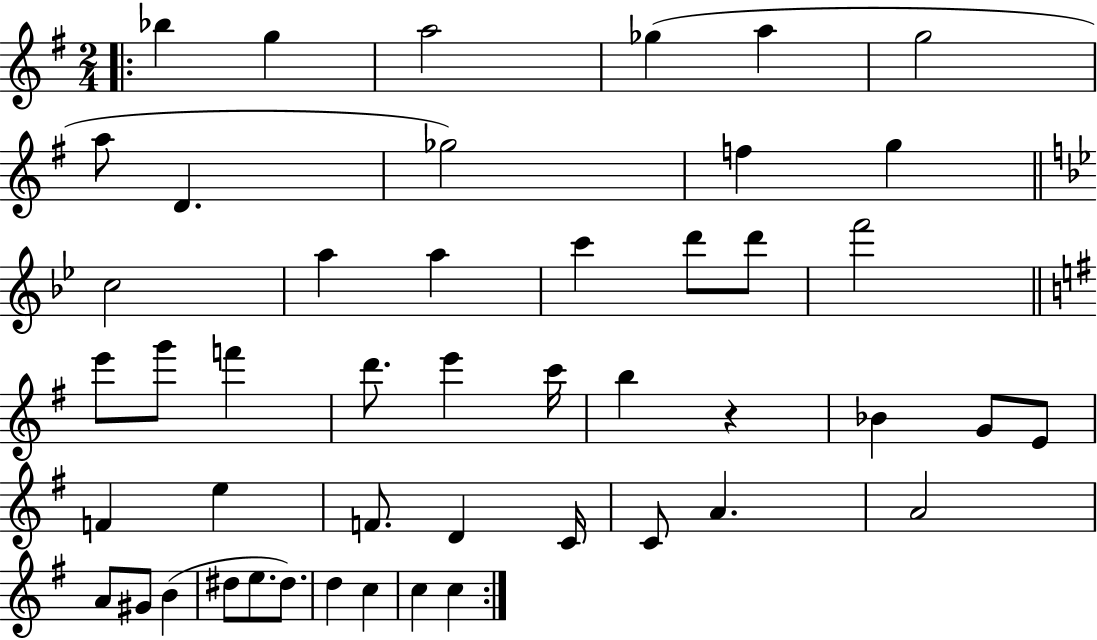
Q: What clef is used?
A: treble